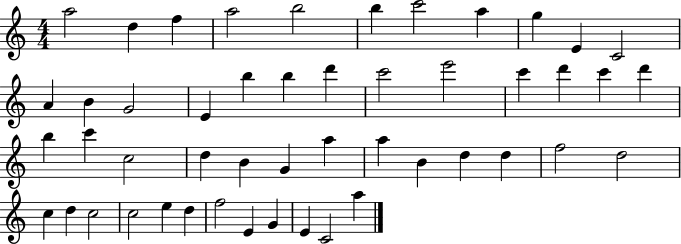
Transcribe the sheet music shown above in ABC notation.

X:1
T:
M:4/4
L:1/8
K:C
a4 d2 f2 | a4 b4 | b2 c'4 a2 | g2 E2 C4 |
A2 B2 G4 | E2 b2 b2 d'2 | c'4 e'4 | c'2 d'2 c'2 d'2 |
b2 c'2 c4 | d2 B2 G2 a2 | a2 B2 d2 d2 | f4 d4 |
c2 d2 c4 | c4 e2 d2 | f4 E2 G2 | E2 C4 a2 |]